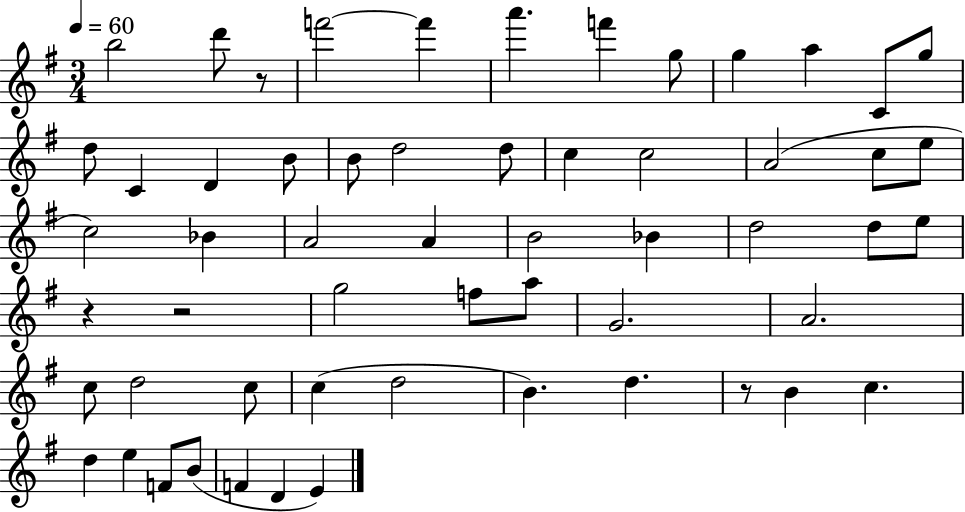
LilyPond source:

{
  \clef treble
  \numericTimeSignature
  \time 3/4
  \key g \major
  \tempo 4 = 60
  b''2 d'''8 r8 | f'''2~ f'''4 | a'''4. f'''4 g''8 | g''4 a''4 c'8 g''8 | \break d''8 c'4 d'4 b'8 | b'8 d''2 d''8 | c''4 c''2 | a'2( c''8 e''8 | \break c''2) bes'4 | a'2 a'4 | b'2 bes'4 | d''2 d''8 e''8 | \break r4 r2 | g''2 f''8 a''8 | g'2. | a'2. | \break c''8 d''2 c''8 | c''4( d''2 | b'4.) d''4. | r8 b'4 c''4. | \break d''4 e''4 f'8 b'8( | f'4 d'4 e'4) | \bar "|."
}